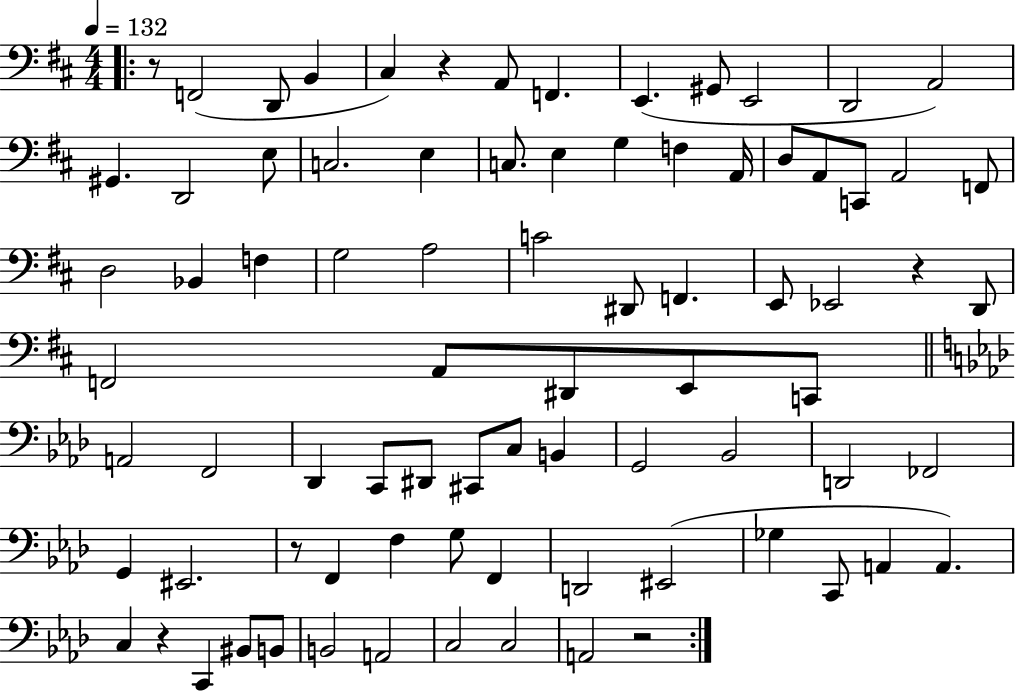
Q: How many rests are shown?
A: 6